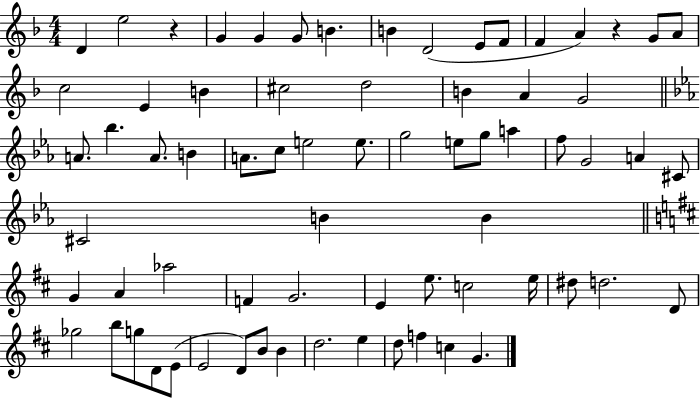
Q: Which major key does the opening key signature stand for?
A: F major